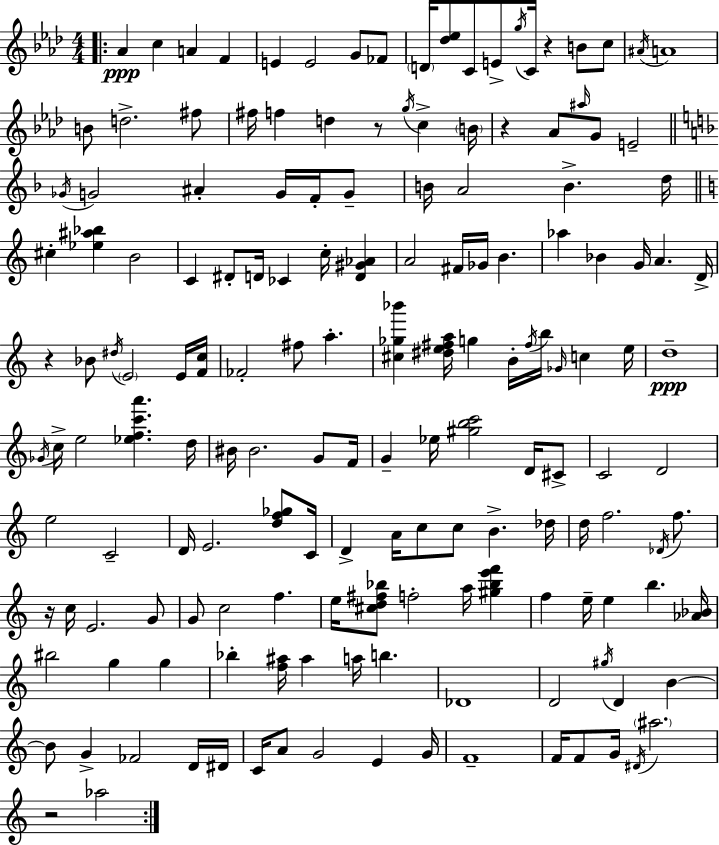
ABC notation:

X:1
T:
M:4/4
L:1/8
K:Fm
|: !ppp!A2 c2 =A2 F2 | =E2 =E4 G _F | =D/2 [_de] C !accent!=E {/g/2} C/2 z2 =B c | {/^A/2} =A8 |
=B !accent!=d6 ^f | ^f/2 =f2 =d2 z {/g/2} !accent!c2 =B/2 | z2 A {^a/2} G !tenuto!=E4 ||
K:F
{/_G/2} =G4 .^A2 =G/2 .F/2 !tenuto!=G | =B/2 A4 !accent!=B3 d/2 ||
K:C
.^c2 [_e^a_b]2 =B4 | C2 .^D =D/2 _C2 .=c/2 [=D^G_A]2 | A4 ^F/2 _G/2 B3 | _a2 _B2 G/2 =A3 !accent!D/2 |
z2 _B {/^d/2} E4 E/2 [Fc]/2 | ._F4 ^f .a3 | [^c_g_b']2 [^de^fa]/2 =g2 .=B/2 {/^f/2} =b/2 {_G/2} =c2 e/2 | !ppp!!tenuto!d8 |
{/_G/2} !accent!c/2 e4 [_efc'a']3 d/2 | ^B/2 ^B6 G F/2 | !tenuto!G2 _e/2 [^gbc']4 D/2 !accent!^C | C4 D4 |
e4 !tenuto!C4 | D/2 E6 [df_g] C/2 | !accent!D2 A/2 c c !accent!B3 _d/2 | d/2 f6 {/_D/2} f3/2 |
z/2 c/2 E6 G | G c4 f3 | e/2 [^cd^f_b] .=f4 a/2 [^g_be'=f']2 | f2 !tenuto!e/2 e2 b3 [_A_B]/2 |
^b4 g2 g2 | ._b2 [f^a]/2 ^a2 =a/2 =b3 | _D8 | D4 {/^g/2} D2 B2- |
B !accent!G2 _F4 D/2 ^D/2 | C/2 A G4 E2 G/2 | !tenuto!F8 | F/2 F G/2 {/^D/2} ^a6 |
z4 _a4 :|